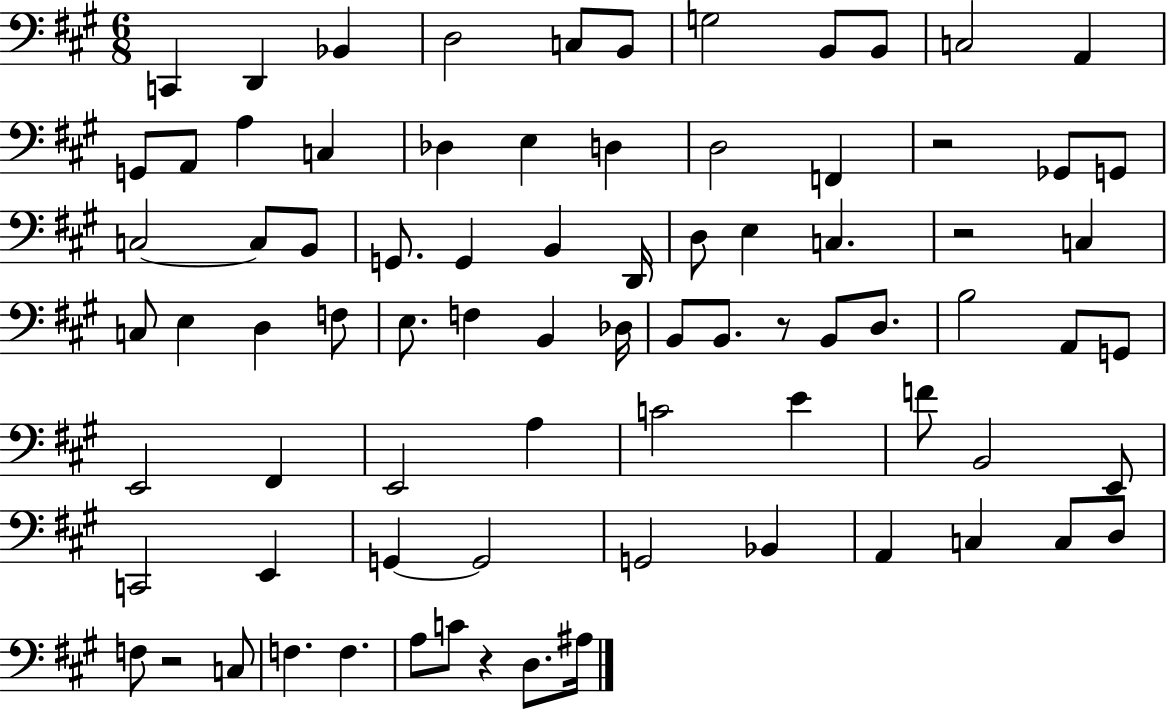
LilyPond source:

{
  \clef bass
  \numericTimeSignature
  \time 6/8
  \key a \major
  c,4 d,4 bes,4 | d2 c8 b,8 | g2 b,8 b,8 | c2 a,4 | \break g,8 a,8 a4 c4 | des4 e4 d4 | d2 f,4 | r2 ges,8 g,8 | \break c2~ c8 b,8 | g,8. g,4 b,4 d,16 | d8 e4 c4. | r2 c4 | \break c8 e4 d4 f8 | e8. f4 b,4 des16 | b,8 b,8. r8 b,8 d8. | b2 a,8 g,8 | \break e,2 fis,4 | e,2 a4 | c'2 e'4 | f'8 b,2 e,8 | \break c,2 e,4 | g,4~ g,2 | g,2 bes,4 | a,4 c4 c8 d8 | \break f8 r2 c8 | f4. f4. | a8 c'8 r4 d8. ais16 | \bar "|."
}